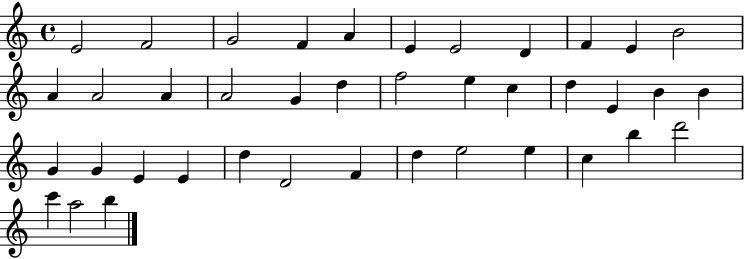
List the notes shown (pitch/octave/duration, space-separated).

E4/h F4/h G4/h F4/q A4/q E4/q E4/h D4/q F4/q E4/q B4/h A4/q A4/h A4/q A4/h G4/q D5/q F5/h E5/q C5/q D5/q E4/q B4/q B4/q G4/q G4/q E4/q E4/q D5/q D4/h F4/q D5/q E5/h E5/q C5/q B5/q D6/h C6/q A5/h B5/q